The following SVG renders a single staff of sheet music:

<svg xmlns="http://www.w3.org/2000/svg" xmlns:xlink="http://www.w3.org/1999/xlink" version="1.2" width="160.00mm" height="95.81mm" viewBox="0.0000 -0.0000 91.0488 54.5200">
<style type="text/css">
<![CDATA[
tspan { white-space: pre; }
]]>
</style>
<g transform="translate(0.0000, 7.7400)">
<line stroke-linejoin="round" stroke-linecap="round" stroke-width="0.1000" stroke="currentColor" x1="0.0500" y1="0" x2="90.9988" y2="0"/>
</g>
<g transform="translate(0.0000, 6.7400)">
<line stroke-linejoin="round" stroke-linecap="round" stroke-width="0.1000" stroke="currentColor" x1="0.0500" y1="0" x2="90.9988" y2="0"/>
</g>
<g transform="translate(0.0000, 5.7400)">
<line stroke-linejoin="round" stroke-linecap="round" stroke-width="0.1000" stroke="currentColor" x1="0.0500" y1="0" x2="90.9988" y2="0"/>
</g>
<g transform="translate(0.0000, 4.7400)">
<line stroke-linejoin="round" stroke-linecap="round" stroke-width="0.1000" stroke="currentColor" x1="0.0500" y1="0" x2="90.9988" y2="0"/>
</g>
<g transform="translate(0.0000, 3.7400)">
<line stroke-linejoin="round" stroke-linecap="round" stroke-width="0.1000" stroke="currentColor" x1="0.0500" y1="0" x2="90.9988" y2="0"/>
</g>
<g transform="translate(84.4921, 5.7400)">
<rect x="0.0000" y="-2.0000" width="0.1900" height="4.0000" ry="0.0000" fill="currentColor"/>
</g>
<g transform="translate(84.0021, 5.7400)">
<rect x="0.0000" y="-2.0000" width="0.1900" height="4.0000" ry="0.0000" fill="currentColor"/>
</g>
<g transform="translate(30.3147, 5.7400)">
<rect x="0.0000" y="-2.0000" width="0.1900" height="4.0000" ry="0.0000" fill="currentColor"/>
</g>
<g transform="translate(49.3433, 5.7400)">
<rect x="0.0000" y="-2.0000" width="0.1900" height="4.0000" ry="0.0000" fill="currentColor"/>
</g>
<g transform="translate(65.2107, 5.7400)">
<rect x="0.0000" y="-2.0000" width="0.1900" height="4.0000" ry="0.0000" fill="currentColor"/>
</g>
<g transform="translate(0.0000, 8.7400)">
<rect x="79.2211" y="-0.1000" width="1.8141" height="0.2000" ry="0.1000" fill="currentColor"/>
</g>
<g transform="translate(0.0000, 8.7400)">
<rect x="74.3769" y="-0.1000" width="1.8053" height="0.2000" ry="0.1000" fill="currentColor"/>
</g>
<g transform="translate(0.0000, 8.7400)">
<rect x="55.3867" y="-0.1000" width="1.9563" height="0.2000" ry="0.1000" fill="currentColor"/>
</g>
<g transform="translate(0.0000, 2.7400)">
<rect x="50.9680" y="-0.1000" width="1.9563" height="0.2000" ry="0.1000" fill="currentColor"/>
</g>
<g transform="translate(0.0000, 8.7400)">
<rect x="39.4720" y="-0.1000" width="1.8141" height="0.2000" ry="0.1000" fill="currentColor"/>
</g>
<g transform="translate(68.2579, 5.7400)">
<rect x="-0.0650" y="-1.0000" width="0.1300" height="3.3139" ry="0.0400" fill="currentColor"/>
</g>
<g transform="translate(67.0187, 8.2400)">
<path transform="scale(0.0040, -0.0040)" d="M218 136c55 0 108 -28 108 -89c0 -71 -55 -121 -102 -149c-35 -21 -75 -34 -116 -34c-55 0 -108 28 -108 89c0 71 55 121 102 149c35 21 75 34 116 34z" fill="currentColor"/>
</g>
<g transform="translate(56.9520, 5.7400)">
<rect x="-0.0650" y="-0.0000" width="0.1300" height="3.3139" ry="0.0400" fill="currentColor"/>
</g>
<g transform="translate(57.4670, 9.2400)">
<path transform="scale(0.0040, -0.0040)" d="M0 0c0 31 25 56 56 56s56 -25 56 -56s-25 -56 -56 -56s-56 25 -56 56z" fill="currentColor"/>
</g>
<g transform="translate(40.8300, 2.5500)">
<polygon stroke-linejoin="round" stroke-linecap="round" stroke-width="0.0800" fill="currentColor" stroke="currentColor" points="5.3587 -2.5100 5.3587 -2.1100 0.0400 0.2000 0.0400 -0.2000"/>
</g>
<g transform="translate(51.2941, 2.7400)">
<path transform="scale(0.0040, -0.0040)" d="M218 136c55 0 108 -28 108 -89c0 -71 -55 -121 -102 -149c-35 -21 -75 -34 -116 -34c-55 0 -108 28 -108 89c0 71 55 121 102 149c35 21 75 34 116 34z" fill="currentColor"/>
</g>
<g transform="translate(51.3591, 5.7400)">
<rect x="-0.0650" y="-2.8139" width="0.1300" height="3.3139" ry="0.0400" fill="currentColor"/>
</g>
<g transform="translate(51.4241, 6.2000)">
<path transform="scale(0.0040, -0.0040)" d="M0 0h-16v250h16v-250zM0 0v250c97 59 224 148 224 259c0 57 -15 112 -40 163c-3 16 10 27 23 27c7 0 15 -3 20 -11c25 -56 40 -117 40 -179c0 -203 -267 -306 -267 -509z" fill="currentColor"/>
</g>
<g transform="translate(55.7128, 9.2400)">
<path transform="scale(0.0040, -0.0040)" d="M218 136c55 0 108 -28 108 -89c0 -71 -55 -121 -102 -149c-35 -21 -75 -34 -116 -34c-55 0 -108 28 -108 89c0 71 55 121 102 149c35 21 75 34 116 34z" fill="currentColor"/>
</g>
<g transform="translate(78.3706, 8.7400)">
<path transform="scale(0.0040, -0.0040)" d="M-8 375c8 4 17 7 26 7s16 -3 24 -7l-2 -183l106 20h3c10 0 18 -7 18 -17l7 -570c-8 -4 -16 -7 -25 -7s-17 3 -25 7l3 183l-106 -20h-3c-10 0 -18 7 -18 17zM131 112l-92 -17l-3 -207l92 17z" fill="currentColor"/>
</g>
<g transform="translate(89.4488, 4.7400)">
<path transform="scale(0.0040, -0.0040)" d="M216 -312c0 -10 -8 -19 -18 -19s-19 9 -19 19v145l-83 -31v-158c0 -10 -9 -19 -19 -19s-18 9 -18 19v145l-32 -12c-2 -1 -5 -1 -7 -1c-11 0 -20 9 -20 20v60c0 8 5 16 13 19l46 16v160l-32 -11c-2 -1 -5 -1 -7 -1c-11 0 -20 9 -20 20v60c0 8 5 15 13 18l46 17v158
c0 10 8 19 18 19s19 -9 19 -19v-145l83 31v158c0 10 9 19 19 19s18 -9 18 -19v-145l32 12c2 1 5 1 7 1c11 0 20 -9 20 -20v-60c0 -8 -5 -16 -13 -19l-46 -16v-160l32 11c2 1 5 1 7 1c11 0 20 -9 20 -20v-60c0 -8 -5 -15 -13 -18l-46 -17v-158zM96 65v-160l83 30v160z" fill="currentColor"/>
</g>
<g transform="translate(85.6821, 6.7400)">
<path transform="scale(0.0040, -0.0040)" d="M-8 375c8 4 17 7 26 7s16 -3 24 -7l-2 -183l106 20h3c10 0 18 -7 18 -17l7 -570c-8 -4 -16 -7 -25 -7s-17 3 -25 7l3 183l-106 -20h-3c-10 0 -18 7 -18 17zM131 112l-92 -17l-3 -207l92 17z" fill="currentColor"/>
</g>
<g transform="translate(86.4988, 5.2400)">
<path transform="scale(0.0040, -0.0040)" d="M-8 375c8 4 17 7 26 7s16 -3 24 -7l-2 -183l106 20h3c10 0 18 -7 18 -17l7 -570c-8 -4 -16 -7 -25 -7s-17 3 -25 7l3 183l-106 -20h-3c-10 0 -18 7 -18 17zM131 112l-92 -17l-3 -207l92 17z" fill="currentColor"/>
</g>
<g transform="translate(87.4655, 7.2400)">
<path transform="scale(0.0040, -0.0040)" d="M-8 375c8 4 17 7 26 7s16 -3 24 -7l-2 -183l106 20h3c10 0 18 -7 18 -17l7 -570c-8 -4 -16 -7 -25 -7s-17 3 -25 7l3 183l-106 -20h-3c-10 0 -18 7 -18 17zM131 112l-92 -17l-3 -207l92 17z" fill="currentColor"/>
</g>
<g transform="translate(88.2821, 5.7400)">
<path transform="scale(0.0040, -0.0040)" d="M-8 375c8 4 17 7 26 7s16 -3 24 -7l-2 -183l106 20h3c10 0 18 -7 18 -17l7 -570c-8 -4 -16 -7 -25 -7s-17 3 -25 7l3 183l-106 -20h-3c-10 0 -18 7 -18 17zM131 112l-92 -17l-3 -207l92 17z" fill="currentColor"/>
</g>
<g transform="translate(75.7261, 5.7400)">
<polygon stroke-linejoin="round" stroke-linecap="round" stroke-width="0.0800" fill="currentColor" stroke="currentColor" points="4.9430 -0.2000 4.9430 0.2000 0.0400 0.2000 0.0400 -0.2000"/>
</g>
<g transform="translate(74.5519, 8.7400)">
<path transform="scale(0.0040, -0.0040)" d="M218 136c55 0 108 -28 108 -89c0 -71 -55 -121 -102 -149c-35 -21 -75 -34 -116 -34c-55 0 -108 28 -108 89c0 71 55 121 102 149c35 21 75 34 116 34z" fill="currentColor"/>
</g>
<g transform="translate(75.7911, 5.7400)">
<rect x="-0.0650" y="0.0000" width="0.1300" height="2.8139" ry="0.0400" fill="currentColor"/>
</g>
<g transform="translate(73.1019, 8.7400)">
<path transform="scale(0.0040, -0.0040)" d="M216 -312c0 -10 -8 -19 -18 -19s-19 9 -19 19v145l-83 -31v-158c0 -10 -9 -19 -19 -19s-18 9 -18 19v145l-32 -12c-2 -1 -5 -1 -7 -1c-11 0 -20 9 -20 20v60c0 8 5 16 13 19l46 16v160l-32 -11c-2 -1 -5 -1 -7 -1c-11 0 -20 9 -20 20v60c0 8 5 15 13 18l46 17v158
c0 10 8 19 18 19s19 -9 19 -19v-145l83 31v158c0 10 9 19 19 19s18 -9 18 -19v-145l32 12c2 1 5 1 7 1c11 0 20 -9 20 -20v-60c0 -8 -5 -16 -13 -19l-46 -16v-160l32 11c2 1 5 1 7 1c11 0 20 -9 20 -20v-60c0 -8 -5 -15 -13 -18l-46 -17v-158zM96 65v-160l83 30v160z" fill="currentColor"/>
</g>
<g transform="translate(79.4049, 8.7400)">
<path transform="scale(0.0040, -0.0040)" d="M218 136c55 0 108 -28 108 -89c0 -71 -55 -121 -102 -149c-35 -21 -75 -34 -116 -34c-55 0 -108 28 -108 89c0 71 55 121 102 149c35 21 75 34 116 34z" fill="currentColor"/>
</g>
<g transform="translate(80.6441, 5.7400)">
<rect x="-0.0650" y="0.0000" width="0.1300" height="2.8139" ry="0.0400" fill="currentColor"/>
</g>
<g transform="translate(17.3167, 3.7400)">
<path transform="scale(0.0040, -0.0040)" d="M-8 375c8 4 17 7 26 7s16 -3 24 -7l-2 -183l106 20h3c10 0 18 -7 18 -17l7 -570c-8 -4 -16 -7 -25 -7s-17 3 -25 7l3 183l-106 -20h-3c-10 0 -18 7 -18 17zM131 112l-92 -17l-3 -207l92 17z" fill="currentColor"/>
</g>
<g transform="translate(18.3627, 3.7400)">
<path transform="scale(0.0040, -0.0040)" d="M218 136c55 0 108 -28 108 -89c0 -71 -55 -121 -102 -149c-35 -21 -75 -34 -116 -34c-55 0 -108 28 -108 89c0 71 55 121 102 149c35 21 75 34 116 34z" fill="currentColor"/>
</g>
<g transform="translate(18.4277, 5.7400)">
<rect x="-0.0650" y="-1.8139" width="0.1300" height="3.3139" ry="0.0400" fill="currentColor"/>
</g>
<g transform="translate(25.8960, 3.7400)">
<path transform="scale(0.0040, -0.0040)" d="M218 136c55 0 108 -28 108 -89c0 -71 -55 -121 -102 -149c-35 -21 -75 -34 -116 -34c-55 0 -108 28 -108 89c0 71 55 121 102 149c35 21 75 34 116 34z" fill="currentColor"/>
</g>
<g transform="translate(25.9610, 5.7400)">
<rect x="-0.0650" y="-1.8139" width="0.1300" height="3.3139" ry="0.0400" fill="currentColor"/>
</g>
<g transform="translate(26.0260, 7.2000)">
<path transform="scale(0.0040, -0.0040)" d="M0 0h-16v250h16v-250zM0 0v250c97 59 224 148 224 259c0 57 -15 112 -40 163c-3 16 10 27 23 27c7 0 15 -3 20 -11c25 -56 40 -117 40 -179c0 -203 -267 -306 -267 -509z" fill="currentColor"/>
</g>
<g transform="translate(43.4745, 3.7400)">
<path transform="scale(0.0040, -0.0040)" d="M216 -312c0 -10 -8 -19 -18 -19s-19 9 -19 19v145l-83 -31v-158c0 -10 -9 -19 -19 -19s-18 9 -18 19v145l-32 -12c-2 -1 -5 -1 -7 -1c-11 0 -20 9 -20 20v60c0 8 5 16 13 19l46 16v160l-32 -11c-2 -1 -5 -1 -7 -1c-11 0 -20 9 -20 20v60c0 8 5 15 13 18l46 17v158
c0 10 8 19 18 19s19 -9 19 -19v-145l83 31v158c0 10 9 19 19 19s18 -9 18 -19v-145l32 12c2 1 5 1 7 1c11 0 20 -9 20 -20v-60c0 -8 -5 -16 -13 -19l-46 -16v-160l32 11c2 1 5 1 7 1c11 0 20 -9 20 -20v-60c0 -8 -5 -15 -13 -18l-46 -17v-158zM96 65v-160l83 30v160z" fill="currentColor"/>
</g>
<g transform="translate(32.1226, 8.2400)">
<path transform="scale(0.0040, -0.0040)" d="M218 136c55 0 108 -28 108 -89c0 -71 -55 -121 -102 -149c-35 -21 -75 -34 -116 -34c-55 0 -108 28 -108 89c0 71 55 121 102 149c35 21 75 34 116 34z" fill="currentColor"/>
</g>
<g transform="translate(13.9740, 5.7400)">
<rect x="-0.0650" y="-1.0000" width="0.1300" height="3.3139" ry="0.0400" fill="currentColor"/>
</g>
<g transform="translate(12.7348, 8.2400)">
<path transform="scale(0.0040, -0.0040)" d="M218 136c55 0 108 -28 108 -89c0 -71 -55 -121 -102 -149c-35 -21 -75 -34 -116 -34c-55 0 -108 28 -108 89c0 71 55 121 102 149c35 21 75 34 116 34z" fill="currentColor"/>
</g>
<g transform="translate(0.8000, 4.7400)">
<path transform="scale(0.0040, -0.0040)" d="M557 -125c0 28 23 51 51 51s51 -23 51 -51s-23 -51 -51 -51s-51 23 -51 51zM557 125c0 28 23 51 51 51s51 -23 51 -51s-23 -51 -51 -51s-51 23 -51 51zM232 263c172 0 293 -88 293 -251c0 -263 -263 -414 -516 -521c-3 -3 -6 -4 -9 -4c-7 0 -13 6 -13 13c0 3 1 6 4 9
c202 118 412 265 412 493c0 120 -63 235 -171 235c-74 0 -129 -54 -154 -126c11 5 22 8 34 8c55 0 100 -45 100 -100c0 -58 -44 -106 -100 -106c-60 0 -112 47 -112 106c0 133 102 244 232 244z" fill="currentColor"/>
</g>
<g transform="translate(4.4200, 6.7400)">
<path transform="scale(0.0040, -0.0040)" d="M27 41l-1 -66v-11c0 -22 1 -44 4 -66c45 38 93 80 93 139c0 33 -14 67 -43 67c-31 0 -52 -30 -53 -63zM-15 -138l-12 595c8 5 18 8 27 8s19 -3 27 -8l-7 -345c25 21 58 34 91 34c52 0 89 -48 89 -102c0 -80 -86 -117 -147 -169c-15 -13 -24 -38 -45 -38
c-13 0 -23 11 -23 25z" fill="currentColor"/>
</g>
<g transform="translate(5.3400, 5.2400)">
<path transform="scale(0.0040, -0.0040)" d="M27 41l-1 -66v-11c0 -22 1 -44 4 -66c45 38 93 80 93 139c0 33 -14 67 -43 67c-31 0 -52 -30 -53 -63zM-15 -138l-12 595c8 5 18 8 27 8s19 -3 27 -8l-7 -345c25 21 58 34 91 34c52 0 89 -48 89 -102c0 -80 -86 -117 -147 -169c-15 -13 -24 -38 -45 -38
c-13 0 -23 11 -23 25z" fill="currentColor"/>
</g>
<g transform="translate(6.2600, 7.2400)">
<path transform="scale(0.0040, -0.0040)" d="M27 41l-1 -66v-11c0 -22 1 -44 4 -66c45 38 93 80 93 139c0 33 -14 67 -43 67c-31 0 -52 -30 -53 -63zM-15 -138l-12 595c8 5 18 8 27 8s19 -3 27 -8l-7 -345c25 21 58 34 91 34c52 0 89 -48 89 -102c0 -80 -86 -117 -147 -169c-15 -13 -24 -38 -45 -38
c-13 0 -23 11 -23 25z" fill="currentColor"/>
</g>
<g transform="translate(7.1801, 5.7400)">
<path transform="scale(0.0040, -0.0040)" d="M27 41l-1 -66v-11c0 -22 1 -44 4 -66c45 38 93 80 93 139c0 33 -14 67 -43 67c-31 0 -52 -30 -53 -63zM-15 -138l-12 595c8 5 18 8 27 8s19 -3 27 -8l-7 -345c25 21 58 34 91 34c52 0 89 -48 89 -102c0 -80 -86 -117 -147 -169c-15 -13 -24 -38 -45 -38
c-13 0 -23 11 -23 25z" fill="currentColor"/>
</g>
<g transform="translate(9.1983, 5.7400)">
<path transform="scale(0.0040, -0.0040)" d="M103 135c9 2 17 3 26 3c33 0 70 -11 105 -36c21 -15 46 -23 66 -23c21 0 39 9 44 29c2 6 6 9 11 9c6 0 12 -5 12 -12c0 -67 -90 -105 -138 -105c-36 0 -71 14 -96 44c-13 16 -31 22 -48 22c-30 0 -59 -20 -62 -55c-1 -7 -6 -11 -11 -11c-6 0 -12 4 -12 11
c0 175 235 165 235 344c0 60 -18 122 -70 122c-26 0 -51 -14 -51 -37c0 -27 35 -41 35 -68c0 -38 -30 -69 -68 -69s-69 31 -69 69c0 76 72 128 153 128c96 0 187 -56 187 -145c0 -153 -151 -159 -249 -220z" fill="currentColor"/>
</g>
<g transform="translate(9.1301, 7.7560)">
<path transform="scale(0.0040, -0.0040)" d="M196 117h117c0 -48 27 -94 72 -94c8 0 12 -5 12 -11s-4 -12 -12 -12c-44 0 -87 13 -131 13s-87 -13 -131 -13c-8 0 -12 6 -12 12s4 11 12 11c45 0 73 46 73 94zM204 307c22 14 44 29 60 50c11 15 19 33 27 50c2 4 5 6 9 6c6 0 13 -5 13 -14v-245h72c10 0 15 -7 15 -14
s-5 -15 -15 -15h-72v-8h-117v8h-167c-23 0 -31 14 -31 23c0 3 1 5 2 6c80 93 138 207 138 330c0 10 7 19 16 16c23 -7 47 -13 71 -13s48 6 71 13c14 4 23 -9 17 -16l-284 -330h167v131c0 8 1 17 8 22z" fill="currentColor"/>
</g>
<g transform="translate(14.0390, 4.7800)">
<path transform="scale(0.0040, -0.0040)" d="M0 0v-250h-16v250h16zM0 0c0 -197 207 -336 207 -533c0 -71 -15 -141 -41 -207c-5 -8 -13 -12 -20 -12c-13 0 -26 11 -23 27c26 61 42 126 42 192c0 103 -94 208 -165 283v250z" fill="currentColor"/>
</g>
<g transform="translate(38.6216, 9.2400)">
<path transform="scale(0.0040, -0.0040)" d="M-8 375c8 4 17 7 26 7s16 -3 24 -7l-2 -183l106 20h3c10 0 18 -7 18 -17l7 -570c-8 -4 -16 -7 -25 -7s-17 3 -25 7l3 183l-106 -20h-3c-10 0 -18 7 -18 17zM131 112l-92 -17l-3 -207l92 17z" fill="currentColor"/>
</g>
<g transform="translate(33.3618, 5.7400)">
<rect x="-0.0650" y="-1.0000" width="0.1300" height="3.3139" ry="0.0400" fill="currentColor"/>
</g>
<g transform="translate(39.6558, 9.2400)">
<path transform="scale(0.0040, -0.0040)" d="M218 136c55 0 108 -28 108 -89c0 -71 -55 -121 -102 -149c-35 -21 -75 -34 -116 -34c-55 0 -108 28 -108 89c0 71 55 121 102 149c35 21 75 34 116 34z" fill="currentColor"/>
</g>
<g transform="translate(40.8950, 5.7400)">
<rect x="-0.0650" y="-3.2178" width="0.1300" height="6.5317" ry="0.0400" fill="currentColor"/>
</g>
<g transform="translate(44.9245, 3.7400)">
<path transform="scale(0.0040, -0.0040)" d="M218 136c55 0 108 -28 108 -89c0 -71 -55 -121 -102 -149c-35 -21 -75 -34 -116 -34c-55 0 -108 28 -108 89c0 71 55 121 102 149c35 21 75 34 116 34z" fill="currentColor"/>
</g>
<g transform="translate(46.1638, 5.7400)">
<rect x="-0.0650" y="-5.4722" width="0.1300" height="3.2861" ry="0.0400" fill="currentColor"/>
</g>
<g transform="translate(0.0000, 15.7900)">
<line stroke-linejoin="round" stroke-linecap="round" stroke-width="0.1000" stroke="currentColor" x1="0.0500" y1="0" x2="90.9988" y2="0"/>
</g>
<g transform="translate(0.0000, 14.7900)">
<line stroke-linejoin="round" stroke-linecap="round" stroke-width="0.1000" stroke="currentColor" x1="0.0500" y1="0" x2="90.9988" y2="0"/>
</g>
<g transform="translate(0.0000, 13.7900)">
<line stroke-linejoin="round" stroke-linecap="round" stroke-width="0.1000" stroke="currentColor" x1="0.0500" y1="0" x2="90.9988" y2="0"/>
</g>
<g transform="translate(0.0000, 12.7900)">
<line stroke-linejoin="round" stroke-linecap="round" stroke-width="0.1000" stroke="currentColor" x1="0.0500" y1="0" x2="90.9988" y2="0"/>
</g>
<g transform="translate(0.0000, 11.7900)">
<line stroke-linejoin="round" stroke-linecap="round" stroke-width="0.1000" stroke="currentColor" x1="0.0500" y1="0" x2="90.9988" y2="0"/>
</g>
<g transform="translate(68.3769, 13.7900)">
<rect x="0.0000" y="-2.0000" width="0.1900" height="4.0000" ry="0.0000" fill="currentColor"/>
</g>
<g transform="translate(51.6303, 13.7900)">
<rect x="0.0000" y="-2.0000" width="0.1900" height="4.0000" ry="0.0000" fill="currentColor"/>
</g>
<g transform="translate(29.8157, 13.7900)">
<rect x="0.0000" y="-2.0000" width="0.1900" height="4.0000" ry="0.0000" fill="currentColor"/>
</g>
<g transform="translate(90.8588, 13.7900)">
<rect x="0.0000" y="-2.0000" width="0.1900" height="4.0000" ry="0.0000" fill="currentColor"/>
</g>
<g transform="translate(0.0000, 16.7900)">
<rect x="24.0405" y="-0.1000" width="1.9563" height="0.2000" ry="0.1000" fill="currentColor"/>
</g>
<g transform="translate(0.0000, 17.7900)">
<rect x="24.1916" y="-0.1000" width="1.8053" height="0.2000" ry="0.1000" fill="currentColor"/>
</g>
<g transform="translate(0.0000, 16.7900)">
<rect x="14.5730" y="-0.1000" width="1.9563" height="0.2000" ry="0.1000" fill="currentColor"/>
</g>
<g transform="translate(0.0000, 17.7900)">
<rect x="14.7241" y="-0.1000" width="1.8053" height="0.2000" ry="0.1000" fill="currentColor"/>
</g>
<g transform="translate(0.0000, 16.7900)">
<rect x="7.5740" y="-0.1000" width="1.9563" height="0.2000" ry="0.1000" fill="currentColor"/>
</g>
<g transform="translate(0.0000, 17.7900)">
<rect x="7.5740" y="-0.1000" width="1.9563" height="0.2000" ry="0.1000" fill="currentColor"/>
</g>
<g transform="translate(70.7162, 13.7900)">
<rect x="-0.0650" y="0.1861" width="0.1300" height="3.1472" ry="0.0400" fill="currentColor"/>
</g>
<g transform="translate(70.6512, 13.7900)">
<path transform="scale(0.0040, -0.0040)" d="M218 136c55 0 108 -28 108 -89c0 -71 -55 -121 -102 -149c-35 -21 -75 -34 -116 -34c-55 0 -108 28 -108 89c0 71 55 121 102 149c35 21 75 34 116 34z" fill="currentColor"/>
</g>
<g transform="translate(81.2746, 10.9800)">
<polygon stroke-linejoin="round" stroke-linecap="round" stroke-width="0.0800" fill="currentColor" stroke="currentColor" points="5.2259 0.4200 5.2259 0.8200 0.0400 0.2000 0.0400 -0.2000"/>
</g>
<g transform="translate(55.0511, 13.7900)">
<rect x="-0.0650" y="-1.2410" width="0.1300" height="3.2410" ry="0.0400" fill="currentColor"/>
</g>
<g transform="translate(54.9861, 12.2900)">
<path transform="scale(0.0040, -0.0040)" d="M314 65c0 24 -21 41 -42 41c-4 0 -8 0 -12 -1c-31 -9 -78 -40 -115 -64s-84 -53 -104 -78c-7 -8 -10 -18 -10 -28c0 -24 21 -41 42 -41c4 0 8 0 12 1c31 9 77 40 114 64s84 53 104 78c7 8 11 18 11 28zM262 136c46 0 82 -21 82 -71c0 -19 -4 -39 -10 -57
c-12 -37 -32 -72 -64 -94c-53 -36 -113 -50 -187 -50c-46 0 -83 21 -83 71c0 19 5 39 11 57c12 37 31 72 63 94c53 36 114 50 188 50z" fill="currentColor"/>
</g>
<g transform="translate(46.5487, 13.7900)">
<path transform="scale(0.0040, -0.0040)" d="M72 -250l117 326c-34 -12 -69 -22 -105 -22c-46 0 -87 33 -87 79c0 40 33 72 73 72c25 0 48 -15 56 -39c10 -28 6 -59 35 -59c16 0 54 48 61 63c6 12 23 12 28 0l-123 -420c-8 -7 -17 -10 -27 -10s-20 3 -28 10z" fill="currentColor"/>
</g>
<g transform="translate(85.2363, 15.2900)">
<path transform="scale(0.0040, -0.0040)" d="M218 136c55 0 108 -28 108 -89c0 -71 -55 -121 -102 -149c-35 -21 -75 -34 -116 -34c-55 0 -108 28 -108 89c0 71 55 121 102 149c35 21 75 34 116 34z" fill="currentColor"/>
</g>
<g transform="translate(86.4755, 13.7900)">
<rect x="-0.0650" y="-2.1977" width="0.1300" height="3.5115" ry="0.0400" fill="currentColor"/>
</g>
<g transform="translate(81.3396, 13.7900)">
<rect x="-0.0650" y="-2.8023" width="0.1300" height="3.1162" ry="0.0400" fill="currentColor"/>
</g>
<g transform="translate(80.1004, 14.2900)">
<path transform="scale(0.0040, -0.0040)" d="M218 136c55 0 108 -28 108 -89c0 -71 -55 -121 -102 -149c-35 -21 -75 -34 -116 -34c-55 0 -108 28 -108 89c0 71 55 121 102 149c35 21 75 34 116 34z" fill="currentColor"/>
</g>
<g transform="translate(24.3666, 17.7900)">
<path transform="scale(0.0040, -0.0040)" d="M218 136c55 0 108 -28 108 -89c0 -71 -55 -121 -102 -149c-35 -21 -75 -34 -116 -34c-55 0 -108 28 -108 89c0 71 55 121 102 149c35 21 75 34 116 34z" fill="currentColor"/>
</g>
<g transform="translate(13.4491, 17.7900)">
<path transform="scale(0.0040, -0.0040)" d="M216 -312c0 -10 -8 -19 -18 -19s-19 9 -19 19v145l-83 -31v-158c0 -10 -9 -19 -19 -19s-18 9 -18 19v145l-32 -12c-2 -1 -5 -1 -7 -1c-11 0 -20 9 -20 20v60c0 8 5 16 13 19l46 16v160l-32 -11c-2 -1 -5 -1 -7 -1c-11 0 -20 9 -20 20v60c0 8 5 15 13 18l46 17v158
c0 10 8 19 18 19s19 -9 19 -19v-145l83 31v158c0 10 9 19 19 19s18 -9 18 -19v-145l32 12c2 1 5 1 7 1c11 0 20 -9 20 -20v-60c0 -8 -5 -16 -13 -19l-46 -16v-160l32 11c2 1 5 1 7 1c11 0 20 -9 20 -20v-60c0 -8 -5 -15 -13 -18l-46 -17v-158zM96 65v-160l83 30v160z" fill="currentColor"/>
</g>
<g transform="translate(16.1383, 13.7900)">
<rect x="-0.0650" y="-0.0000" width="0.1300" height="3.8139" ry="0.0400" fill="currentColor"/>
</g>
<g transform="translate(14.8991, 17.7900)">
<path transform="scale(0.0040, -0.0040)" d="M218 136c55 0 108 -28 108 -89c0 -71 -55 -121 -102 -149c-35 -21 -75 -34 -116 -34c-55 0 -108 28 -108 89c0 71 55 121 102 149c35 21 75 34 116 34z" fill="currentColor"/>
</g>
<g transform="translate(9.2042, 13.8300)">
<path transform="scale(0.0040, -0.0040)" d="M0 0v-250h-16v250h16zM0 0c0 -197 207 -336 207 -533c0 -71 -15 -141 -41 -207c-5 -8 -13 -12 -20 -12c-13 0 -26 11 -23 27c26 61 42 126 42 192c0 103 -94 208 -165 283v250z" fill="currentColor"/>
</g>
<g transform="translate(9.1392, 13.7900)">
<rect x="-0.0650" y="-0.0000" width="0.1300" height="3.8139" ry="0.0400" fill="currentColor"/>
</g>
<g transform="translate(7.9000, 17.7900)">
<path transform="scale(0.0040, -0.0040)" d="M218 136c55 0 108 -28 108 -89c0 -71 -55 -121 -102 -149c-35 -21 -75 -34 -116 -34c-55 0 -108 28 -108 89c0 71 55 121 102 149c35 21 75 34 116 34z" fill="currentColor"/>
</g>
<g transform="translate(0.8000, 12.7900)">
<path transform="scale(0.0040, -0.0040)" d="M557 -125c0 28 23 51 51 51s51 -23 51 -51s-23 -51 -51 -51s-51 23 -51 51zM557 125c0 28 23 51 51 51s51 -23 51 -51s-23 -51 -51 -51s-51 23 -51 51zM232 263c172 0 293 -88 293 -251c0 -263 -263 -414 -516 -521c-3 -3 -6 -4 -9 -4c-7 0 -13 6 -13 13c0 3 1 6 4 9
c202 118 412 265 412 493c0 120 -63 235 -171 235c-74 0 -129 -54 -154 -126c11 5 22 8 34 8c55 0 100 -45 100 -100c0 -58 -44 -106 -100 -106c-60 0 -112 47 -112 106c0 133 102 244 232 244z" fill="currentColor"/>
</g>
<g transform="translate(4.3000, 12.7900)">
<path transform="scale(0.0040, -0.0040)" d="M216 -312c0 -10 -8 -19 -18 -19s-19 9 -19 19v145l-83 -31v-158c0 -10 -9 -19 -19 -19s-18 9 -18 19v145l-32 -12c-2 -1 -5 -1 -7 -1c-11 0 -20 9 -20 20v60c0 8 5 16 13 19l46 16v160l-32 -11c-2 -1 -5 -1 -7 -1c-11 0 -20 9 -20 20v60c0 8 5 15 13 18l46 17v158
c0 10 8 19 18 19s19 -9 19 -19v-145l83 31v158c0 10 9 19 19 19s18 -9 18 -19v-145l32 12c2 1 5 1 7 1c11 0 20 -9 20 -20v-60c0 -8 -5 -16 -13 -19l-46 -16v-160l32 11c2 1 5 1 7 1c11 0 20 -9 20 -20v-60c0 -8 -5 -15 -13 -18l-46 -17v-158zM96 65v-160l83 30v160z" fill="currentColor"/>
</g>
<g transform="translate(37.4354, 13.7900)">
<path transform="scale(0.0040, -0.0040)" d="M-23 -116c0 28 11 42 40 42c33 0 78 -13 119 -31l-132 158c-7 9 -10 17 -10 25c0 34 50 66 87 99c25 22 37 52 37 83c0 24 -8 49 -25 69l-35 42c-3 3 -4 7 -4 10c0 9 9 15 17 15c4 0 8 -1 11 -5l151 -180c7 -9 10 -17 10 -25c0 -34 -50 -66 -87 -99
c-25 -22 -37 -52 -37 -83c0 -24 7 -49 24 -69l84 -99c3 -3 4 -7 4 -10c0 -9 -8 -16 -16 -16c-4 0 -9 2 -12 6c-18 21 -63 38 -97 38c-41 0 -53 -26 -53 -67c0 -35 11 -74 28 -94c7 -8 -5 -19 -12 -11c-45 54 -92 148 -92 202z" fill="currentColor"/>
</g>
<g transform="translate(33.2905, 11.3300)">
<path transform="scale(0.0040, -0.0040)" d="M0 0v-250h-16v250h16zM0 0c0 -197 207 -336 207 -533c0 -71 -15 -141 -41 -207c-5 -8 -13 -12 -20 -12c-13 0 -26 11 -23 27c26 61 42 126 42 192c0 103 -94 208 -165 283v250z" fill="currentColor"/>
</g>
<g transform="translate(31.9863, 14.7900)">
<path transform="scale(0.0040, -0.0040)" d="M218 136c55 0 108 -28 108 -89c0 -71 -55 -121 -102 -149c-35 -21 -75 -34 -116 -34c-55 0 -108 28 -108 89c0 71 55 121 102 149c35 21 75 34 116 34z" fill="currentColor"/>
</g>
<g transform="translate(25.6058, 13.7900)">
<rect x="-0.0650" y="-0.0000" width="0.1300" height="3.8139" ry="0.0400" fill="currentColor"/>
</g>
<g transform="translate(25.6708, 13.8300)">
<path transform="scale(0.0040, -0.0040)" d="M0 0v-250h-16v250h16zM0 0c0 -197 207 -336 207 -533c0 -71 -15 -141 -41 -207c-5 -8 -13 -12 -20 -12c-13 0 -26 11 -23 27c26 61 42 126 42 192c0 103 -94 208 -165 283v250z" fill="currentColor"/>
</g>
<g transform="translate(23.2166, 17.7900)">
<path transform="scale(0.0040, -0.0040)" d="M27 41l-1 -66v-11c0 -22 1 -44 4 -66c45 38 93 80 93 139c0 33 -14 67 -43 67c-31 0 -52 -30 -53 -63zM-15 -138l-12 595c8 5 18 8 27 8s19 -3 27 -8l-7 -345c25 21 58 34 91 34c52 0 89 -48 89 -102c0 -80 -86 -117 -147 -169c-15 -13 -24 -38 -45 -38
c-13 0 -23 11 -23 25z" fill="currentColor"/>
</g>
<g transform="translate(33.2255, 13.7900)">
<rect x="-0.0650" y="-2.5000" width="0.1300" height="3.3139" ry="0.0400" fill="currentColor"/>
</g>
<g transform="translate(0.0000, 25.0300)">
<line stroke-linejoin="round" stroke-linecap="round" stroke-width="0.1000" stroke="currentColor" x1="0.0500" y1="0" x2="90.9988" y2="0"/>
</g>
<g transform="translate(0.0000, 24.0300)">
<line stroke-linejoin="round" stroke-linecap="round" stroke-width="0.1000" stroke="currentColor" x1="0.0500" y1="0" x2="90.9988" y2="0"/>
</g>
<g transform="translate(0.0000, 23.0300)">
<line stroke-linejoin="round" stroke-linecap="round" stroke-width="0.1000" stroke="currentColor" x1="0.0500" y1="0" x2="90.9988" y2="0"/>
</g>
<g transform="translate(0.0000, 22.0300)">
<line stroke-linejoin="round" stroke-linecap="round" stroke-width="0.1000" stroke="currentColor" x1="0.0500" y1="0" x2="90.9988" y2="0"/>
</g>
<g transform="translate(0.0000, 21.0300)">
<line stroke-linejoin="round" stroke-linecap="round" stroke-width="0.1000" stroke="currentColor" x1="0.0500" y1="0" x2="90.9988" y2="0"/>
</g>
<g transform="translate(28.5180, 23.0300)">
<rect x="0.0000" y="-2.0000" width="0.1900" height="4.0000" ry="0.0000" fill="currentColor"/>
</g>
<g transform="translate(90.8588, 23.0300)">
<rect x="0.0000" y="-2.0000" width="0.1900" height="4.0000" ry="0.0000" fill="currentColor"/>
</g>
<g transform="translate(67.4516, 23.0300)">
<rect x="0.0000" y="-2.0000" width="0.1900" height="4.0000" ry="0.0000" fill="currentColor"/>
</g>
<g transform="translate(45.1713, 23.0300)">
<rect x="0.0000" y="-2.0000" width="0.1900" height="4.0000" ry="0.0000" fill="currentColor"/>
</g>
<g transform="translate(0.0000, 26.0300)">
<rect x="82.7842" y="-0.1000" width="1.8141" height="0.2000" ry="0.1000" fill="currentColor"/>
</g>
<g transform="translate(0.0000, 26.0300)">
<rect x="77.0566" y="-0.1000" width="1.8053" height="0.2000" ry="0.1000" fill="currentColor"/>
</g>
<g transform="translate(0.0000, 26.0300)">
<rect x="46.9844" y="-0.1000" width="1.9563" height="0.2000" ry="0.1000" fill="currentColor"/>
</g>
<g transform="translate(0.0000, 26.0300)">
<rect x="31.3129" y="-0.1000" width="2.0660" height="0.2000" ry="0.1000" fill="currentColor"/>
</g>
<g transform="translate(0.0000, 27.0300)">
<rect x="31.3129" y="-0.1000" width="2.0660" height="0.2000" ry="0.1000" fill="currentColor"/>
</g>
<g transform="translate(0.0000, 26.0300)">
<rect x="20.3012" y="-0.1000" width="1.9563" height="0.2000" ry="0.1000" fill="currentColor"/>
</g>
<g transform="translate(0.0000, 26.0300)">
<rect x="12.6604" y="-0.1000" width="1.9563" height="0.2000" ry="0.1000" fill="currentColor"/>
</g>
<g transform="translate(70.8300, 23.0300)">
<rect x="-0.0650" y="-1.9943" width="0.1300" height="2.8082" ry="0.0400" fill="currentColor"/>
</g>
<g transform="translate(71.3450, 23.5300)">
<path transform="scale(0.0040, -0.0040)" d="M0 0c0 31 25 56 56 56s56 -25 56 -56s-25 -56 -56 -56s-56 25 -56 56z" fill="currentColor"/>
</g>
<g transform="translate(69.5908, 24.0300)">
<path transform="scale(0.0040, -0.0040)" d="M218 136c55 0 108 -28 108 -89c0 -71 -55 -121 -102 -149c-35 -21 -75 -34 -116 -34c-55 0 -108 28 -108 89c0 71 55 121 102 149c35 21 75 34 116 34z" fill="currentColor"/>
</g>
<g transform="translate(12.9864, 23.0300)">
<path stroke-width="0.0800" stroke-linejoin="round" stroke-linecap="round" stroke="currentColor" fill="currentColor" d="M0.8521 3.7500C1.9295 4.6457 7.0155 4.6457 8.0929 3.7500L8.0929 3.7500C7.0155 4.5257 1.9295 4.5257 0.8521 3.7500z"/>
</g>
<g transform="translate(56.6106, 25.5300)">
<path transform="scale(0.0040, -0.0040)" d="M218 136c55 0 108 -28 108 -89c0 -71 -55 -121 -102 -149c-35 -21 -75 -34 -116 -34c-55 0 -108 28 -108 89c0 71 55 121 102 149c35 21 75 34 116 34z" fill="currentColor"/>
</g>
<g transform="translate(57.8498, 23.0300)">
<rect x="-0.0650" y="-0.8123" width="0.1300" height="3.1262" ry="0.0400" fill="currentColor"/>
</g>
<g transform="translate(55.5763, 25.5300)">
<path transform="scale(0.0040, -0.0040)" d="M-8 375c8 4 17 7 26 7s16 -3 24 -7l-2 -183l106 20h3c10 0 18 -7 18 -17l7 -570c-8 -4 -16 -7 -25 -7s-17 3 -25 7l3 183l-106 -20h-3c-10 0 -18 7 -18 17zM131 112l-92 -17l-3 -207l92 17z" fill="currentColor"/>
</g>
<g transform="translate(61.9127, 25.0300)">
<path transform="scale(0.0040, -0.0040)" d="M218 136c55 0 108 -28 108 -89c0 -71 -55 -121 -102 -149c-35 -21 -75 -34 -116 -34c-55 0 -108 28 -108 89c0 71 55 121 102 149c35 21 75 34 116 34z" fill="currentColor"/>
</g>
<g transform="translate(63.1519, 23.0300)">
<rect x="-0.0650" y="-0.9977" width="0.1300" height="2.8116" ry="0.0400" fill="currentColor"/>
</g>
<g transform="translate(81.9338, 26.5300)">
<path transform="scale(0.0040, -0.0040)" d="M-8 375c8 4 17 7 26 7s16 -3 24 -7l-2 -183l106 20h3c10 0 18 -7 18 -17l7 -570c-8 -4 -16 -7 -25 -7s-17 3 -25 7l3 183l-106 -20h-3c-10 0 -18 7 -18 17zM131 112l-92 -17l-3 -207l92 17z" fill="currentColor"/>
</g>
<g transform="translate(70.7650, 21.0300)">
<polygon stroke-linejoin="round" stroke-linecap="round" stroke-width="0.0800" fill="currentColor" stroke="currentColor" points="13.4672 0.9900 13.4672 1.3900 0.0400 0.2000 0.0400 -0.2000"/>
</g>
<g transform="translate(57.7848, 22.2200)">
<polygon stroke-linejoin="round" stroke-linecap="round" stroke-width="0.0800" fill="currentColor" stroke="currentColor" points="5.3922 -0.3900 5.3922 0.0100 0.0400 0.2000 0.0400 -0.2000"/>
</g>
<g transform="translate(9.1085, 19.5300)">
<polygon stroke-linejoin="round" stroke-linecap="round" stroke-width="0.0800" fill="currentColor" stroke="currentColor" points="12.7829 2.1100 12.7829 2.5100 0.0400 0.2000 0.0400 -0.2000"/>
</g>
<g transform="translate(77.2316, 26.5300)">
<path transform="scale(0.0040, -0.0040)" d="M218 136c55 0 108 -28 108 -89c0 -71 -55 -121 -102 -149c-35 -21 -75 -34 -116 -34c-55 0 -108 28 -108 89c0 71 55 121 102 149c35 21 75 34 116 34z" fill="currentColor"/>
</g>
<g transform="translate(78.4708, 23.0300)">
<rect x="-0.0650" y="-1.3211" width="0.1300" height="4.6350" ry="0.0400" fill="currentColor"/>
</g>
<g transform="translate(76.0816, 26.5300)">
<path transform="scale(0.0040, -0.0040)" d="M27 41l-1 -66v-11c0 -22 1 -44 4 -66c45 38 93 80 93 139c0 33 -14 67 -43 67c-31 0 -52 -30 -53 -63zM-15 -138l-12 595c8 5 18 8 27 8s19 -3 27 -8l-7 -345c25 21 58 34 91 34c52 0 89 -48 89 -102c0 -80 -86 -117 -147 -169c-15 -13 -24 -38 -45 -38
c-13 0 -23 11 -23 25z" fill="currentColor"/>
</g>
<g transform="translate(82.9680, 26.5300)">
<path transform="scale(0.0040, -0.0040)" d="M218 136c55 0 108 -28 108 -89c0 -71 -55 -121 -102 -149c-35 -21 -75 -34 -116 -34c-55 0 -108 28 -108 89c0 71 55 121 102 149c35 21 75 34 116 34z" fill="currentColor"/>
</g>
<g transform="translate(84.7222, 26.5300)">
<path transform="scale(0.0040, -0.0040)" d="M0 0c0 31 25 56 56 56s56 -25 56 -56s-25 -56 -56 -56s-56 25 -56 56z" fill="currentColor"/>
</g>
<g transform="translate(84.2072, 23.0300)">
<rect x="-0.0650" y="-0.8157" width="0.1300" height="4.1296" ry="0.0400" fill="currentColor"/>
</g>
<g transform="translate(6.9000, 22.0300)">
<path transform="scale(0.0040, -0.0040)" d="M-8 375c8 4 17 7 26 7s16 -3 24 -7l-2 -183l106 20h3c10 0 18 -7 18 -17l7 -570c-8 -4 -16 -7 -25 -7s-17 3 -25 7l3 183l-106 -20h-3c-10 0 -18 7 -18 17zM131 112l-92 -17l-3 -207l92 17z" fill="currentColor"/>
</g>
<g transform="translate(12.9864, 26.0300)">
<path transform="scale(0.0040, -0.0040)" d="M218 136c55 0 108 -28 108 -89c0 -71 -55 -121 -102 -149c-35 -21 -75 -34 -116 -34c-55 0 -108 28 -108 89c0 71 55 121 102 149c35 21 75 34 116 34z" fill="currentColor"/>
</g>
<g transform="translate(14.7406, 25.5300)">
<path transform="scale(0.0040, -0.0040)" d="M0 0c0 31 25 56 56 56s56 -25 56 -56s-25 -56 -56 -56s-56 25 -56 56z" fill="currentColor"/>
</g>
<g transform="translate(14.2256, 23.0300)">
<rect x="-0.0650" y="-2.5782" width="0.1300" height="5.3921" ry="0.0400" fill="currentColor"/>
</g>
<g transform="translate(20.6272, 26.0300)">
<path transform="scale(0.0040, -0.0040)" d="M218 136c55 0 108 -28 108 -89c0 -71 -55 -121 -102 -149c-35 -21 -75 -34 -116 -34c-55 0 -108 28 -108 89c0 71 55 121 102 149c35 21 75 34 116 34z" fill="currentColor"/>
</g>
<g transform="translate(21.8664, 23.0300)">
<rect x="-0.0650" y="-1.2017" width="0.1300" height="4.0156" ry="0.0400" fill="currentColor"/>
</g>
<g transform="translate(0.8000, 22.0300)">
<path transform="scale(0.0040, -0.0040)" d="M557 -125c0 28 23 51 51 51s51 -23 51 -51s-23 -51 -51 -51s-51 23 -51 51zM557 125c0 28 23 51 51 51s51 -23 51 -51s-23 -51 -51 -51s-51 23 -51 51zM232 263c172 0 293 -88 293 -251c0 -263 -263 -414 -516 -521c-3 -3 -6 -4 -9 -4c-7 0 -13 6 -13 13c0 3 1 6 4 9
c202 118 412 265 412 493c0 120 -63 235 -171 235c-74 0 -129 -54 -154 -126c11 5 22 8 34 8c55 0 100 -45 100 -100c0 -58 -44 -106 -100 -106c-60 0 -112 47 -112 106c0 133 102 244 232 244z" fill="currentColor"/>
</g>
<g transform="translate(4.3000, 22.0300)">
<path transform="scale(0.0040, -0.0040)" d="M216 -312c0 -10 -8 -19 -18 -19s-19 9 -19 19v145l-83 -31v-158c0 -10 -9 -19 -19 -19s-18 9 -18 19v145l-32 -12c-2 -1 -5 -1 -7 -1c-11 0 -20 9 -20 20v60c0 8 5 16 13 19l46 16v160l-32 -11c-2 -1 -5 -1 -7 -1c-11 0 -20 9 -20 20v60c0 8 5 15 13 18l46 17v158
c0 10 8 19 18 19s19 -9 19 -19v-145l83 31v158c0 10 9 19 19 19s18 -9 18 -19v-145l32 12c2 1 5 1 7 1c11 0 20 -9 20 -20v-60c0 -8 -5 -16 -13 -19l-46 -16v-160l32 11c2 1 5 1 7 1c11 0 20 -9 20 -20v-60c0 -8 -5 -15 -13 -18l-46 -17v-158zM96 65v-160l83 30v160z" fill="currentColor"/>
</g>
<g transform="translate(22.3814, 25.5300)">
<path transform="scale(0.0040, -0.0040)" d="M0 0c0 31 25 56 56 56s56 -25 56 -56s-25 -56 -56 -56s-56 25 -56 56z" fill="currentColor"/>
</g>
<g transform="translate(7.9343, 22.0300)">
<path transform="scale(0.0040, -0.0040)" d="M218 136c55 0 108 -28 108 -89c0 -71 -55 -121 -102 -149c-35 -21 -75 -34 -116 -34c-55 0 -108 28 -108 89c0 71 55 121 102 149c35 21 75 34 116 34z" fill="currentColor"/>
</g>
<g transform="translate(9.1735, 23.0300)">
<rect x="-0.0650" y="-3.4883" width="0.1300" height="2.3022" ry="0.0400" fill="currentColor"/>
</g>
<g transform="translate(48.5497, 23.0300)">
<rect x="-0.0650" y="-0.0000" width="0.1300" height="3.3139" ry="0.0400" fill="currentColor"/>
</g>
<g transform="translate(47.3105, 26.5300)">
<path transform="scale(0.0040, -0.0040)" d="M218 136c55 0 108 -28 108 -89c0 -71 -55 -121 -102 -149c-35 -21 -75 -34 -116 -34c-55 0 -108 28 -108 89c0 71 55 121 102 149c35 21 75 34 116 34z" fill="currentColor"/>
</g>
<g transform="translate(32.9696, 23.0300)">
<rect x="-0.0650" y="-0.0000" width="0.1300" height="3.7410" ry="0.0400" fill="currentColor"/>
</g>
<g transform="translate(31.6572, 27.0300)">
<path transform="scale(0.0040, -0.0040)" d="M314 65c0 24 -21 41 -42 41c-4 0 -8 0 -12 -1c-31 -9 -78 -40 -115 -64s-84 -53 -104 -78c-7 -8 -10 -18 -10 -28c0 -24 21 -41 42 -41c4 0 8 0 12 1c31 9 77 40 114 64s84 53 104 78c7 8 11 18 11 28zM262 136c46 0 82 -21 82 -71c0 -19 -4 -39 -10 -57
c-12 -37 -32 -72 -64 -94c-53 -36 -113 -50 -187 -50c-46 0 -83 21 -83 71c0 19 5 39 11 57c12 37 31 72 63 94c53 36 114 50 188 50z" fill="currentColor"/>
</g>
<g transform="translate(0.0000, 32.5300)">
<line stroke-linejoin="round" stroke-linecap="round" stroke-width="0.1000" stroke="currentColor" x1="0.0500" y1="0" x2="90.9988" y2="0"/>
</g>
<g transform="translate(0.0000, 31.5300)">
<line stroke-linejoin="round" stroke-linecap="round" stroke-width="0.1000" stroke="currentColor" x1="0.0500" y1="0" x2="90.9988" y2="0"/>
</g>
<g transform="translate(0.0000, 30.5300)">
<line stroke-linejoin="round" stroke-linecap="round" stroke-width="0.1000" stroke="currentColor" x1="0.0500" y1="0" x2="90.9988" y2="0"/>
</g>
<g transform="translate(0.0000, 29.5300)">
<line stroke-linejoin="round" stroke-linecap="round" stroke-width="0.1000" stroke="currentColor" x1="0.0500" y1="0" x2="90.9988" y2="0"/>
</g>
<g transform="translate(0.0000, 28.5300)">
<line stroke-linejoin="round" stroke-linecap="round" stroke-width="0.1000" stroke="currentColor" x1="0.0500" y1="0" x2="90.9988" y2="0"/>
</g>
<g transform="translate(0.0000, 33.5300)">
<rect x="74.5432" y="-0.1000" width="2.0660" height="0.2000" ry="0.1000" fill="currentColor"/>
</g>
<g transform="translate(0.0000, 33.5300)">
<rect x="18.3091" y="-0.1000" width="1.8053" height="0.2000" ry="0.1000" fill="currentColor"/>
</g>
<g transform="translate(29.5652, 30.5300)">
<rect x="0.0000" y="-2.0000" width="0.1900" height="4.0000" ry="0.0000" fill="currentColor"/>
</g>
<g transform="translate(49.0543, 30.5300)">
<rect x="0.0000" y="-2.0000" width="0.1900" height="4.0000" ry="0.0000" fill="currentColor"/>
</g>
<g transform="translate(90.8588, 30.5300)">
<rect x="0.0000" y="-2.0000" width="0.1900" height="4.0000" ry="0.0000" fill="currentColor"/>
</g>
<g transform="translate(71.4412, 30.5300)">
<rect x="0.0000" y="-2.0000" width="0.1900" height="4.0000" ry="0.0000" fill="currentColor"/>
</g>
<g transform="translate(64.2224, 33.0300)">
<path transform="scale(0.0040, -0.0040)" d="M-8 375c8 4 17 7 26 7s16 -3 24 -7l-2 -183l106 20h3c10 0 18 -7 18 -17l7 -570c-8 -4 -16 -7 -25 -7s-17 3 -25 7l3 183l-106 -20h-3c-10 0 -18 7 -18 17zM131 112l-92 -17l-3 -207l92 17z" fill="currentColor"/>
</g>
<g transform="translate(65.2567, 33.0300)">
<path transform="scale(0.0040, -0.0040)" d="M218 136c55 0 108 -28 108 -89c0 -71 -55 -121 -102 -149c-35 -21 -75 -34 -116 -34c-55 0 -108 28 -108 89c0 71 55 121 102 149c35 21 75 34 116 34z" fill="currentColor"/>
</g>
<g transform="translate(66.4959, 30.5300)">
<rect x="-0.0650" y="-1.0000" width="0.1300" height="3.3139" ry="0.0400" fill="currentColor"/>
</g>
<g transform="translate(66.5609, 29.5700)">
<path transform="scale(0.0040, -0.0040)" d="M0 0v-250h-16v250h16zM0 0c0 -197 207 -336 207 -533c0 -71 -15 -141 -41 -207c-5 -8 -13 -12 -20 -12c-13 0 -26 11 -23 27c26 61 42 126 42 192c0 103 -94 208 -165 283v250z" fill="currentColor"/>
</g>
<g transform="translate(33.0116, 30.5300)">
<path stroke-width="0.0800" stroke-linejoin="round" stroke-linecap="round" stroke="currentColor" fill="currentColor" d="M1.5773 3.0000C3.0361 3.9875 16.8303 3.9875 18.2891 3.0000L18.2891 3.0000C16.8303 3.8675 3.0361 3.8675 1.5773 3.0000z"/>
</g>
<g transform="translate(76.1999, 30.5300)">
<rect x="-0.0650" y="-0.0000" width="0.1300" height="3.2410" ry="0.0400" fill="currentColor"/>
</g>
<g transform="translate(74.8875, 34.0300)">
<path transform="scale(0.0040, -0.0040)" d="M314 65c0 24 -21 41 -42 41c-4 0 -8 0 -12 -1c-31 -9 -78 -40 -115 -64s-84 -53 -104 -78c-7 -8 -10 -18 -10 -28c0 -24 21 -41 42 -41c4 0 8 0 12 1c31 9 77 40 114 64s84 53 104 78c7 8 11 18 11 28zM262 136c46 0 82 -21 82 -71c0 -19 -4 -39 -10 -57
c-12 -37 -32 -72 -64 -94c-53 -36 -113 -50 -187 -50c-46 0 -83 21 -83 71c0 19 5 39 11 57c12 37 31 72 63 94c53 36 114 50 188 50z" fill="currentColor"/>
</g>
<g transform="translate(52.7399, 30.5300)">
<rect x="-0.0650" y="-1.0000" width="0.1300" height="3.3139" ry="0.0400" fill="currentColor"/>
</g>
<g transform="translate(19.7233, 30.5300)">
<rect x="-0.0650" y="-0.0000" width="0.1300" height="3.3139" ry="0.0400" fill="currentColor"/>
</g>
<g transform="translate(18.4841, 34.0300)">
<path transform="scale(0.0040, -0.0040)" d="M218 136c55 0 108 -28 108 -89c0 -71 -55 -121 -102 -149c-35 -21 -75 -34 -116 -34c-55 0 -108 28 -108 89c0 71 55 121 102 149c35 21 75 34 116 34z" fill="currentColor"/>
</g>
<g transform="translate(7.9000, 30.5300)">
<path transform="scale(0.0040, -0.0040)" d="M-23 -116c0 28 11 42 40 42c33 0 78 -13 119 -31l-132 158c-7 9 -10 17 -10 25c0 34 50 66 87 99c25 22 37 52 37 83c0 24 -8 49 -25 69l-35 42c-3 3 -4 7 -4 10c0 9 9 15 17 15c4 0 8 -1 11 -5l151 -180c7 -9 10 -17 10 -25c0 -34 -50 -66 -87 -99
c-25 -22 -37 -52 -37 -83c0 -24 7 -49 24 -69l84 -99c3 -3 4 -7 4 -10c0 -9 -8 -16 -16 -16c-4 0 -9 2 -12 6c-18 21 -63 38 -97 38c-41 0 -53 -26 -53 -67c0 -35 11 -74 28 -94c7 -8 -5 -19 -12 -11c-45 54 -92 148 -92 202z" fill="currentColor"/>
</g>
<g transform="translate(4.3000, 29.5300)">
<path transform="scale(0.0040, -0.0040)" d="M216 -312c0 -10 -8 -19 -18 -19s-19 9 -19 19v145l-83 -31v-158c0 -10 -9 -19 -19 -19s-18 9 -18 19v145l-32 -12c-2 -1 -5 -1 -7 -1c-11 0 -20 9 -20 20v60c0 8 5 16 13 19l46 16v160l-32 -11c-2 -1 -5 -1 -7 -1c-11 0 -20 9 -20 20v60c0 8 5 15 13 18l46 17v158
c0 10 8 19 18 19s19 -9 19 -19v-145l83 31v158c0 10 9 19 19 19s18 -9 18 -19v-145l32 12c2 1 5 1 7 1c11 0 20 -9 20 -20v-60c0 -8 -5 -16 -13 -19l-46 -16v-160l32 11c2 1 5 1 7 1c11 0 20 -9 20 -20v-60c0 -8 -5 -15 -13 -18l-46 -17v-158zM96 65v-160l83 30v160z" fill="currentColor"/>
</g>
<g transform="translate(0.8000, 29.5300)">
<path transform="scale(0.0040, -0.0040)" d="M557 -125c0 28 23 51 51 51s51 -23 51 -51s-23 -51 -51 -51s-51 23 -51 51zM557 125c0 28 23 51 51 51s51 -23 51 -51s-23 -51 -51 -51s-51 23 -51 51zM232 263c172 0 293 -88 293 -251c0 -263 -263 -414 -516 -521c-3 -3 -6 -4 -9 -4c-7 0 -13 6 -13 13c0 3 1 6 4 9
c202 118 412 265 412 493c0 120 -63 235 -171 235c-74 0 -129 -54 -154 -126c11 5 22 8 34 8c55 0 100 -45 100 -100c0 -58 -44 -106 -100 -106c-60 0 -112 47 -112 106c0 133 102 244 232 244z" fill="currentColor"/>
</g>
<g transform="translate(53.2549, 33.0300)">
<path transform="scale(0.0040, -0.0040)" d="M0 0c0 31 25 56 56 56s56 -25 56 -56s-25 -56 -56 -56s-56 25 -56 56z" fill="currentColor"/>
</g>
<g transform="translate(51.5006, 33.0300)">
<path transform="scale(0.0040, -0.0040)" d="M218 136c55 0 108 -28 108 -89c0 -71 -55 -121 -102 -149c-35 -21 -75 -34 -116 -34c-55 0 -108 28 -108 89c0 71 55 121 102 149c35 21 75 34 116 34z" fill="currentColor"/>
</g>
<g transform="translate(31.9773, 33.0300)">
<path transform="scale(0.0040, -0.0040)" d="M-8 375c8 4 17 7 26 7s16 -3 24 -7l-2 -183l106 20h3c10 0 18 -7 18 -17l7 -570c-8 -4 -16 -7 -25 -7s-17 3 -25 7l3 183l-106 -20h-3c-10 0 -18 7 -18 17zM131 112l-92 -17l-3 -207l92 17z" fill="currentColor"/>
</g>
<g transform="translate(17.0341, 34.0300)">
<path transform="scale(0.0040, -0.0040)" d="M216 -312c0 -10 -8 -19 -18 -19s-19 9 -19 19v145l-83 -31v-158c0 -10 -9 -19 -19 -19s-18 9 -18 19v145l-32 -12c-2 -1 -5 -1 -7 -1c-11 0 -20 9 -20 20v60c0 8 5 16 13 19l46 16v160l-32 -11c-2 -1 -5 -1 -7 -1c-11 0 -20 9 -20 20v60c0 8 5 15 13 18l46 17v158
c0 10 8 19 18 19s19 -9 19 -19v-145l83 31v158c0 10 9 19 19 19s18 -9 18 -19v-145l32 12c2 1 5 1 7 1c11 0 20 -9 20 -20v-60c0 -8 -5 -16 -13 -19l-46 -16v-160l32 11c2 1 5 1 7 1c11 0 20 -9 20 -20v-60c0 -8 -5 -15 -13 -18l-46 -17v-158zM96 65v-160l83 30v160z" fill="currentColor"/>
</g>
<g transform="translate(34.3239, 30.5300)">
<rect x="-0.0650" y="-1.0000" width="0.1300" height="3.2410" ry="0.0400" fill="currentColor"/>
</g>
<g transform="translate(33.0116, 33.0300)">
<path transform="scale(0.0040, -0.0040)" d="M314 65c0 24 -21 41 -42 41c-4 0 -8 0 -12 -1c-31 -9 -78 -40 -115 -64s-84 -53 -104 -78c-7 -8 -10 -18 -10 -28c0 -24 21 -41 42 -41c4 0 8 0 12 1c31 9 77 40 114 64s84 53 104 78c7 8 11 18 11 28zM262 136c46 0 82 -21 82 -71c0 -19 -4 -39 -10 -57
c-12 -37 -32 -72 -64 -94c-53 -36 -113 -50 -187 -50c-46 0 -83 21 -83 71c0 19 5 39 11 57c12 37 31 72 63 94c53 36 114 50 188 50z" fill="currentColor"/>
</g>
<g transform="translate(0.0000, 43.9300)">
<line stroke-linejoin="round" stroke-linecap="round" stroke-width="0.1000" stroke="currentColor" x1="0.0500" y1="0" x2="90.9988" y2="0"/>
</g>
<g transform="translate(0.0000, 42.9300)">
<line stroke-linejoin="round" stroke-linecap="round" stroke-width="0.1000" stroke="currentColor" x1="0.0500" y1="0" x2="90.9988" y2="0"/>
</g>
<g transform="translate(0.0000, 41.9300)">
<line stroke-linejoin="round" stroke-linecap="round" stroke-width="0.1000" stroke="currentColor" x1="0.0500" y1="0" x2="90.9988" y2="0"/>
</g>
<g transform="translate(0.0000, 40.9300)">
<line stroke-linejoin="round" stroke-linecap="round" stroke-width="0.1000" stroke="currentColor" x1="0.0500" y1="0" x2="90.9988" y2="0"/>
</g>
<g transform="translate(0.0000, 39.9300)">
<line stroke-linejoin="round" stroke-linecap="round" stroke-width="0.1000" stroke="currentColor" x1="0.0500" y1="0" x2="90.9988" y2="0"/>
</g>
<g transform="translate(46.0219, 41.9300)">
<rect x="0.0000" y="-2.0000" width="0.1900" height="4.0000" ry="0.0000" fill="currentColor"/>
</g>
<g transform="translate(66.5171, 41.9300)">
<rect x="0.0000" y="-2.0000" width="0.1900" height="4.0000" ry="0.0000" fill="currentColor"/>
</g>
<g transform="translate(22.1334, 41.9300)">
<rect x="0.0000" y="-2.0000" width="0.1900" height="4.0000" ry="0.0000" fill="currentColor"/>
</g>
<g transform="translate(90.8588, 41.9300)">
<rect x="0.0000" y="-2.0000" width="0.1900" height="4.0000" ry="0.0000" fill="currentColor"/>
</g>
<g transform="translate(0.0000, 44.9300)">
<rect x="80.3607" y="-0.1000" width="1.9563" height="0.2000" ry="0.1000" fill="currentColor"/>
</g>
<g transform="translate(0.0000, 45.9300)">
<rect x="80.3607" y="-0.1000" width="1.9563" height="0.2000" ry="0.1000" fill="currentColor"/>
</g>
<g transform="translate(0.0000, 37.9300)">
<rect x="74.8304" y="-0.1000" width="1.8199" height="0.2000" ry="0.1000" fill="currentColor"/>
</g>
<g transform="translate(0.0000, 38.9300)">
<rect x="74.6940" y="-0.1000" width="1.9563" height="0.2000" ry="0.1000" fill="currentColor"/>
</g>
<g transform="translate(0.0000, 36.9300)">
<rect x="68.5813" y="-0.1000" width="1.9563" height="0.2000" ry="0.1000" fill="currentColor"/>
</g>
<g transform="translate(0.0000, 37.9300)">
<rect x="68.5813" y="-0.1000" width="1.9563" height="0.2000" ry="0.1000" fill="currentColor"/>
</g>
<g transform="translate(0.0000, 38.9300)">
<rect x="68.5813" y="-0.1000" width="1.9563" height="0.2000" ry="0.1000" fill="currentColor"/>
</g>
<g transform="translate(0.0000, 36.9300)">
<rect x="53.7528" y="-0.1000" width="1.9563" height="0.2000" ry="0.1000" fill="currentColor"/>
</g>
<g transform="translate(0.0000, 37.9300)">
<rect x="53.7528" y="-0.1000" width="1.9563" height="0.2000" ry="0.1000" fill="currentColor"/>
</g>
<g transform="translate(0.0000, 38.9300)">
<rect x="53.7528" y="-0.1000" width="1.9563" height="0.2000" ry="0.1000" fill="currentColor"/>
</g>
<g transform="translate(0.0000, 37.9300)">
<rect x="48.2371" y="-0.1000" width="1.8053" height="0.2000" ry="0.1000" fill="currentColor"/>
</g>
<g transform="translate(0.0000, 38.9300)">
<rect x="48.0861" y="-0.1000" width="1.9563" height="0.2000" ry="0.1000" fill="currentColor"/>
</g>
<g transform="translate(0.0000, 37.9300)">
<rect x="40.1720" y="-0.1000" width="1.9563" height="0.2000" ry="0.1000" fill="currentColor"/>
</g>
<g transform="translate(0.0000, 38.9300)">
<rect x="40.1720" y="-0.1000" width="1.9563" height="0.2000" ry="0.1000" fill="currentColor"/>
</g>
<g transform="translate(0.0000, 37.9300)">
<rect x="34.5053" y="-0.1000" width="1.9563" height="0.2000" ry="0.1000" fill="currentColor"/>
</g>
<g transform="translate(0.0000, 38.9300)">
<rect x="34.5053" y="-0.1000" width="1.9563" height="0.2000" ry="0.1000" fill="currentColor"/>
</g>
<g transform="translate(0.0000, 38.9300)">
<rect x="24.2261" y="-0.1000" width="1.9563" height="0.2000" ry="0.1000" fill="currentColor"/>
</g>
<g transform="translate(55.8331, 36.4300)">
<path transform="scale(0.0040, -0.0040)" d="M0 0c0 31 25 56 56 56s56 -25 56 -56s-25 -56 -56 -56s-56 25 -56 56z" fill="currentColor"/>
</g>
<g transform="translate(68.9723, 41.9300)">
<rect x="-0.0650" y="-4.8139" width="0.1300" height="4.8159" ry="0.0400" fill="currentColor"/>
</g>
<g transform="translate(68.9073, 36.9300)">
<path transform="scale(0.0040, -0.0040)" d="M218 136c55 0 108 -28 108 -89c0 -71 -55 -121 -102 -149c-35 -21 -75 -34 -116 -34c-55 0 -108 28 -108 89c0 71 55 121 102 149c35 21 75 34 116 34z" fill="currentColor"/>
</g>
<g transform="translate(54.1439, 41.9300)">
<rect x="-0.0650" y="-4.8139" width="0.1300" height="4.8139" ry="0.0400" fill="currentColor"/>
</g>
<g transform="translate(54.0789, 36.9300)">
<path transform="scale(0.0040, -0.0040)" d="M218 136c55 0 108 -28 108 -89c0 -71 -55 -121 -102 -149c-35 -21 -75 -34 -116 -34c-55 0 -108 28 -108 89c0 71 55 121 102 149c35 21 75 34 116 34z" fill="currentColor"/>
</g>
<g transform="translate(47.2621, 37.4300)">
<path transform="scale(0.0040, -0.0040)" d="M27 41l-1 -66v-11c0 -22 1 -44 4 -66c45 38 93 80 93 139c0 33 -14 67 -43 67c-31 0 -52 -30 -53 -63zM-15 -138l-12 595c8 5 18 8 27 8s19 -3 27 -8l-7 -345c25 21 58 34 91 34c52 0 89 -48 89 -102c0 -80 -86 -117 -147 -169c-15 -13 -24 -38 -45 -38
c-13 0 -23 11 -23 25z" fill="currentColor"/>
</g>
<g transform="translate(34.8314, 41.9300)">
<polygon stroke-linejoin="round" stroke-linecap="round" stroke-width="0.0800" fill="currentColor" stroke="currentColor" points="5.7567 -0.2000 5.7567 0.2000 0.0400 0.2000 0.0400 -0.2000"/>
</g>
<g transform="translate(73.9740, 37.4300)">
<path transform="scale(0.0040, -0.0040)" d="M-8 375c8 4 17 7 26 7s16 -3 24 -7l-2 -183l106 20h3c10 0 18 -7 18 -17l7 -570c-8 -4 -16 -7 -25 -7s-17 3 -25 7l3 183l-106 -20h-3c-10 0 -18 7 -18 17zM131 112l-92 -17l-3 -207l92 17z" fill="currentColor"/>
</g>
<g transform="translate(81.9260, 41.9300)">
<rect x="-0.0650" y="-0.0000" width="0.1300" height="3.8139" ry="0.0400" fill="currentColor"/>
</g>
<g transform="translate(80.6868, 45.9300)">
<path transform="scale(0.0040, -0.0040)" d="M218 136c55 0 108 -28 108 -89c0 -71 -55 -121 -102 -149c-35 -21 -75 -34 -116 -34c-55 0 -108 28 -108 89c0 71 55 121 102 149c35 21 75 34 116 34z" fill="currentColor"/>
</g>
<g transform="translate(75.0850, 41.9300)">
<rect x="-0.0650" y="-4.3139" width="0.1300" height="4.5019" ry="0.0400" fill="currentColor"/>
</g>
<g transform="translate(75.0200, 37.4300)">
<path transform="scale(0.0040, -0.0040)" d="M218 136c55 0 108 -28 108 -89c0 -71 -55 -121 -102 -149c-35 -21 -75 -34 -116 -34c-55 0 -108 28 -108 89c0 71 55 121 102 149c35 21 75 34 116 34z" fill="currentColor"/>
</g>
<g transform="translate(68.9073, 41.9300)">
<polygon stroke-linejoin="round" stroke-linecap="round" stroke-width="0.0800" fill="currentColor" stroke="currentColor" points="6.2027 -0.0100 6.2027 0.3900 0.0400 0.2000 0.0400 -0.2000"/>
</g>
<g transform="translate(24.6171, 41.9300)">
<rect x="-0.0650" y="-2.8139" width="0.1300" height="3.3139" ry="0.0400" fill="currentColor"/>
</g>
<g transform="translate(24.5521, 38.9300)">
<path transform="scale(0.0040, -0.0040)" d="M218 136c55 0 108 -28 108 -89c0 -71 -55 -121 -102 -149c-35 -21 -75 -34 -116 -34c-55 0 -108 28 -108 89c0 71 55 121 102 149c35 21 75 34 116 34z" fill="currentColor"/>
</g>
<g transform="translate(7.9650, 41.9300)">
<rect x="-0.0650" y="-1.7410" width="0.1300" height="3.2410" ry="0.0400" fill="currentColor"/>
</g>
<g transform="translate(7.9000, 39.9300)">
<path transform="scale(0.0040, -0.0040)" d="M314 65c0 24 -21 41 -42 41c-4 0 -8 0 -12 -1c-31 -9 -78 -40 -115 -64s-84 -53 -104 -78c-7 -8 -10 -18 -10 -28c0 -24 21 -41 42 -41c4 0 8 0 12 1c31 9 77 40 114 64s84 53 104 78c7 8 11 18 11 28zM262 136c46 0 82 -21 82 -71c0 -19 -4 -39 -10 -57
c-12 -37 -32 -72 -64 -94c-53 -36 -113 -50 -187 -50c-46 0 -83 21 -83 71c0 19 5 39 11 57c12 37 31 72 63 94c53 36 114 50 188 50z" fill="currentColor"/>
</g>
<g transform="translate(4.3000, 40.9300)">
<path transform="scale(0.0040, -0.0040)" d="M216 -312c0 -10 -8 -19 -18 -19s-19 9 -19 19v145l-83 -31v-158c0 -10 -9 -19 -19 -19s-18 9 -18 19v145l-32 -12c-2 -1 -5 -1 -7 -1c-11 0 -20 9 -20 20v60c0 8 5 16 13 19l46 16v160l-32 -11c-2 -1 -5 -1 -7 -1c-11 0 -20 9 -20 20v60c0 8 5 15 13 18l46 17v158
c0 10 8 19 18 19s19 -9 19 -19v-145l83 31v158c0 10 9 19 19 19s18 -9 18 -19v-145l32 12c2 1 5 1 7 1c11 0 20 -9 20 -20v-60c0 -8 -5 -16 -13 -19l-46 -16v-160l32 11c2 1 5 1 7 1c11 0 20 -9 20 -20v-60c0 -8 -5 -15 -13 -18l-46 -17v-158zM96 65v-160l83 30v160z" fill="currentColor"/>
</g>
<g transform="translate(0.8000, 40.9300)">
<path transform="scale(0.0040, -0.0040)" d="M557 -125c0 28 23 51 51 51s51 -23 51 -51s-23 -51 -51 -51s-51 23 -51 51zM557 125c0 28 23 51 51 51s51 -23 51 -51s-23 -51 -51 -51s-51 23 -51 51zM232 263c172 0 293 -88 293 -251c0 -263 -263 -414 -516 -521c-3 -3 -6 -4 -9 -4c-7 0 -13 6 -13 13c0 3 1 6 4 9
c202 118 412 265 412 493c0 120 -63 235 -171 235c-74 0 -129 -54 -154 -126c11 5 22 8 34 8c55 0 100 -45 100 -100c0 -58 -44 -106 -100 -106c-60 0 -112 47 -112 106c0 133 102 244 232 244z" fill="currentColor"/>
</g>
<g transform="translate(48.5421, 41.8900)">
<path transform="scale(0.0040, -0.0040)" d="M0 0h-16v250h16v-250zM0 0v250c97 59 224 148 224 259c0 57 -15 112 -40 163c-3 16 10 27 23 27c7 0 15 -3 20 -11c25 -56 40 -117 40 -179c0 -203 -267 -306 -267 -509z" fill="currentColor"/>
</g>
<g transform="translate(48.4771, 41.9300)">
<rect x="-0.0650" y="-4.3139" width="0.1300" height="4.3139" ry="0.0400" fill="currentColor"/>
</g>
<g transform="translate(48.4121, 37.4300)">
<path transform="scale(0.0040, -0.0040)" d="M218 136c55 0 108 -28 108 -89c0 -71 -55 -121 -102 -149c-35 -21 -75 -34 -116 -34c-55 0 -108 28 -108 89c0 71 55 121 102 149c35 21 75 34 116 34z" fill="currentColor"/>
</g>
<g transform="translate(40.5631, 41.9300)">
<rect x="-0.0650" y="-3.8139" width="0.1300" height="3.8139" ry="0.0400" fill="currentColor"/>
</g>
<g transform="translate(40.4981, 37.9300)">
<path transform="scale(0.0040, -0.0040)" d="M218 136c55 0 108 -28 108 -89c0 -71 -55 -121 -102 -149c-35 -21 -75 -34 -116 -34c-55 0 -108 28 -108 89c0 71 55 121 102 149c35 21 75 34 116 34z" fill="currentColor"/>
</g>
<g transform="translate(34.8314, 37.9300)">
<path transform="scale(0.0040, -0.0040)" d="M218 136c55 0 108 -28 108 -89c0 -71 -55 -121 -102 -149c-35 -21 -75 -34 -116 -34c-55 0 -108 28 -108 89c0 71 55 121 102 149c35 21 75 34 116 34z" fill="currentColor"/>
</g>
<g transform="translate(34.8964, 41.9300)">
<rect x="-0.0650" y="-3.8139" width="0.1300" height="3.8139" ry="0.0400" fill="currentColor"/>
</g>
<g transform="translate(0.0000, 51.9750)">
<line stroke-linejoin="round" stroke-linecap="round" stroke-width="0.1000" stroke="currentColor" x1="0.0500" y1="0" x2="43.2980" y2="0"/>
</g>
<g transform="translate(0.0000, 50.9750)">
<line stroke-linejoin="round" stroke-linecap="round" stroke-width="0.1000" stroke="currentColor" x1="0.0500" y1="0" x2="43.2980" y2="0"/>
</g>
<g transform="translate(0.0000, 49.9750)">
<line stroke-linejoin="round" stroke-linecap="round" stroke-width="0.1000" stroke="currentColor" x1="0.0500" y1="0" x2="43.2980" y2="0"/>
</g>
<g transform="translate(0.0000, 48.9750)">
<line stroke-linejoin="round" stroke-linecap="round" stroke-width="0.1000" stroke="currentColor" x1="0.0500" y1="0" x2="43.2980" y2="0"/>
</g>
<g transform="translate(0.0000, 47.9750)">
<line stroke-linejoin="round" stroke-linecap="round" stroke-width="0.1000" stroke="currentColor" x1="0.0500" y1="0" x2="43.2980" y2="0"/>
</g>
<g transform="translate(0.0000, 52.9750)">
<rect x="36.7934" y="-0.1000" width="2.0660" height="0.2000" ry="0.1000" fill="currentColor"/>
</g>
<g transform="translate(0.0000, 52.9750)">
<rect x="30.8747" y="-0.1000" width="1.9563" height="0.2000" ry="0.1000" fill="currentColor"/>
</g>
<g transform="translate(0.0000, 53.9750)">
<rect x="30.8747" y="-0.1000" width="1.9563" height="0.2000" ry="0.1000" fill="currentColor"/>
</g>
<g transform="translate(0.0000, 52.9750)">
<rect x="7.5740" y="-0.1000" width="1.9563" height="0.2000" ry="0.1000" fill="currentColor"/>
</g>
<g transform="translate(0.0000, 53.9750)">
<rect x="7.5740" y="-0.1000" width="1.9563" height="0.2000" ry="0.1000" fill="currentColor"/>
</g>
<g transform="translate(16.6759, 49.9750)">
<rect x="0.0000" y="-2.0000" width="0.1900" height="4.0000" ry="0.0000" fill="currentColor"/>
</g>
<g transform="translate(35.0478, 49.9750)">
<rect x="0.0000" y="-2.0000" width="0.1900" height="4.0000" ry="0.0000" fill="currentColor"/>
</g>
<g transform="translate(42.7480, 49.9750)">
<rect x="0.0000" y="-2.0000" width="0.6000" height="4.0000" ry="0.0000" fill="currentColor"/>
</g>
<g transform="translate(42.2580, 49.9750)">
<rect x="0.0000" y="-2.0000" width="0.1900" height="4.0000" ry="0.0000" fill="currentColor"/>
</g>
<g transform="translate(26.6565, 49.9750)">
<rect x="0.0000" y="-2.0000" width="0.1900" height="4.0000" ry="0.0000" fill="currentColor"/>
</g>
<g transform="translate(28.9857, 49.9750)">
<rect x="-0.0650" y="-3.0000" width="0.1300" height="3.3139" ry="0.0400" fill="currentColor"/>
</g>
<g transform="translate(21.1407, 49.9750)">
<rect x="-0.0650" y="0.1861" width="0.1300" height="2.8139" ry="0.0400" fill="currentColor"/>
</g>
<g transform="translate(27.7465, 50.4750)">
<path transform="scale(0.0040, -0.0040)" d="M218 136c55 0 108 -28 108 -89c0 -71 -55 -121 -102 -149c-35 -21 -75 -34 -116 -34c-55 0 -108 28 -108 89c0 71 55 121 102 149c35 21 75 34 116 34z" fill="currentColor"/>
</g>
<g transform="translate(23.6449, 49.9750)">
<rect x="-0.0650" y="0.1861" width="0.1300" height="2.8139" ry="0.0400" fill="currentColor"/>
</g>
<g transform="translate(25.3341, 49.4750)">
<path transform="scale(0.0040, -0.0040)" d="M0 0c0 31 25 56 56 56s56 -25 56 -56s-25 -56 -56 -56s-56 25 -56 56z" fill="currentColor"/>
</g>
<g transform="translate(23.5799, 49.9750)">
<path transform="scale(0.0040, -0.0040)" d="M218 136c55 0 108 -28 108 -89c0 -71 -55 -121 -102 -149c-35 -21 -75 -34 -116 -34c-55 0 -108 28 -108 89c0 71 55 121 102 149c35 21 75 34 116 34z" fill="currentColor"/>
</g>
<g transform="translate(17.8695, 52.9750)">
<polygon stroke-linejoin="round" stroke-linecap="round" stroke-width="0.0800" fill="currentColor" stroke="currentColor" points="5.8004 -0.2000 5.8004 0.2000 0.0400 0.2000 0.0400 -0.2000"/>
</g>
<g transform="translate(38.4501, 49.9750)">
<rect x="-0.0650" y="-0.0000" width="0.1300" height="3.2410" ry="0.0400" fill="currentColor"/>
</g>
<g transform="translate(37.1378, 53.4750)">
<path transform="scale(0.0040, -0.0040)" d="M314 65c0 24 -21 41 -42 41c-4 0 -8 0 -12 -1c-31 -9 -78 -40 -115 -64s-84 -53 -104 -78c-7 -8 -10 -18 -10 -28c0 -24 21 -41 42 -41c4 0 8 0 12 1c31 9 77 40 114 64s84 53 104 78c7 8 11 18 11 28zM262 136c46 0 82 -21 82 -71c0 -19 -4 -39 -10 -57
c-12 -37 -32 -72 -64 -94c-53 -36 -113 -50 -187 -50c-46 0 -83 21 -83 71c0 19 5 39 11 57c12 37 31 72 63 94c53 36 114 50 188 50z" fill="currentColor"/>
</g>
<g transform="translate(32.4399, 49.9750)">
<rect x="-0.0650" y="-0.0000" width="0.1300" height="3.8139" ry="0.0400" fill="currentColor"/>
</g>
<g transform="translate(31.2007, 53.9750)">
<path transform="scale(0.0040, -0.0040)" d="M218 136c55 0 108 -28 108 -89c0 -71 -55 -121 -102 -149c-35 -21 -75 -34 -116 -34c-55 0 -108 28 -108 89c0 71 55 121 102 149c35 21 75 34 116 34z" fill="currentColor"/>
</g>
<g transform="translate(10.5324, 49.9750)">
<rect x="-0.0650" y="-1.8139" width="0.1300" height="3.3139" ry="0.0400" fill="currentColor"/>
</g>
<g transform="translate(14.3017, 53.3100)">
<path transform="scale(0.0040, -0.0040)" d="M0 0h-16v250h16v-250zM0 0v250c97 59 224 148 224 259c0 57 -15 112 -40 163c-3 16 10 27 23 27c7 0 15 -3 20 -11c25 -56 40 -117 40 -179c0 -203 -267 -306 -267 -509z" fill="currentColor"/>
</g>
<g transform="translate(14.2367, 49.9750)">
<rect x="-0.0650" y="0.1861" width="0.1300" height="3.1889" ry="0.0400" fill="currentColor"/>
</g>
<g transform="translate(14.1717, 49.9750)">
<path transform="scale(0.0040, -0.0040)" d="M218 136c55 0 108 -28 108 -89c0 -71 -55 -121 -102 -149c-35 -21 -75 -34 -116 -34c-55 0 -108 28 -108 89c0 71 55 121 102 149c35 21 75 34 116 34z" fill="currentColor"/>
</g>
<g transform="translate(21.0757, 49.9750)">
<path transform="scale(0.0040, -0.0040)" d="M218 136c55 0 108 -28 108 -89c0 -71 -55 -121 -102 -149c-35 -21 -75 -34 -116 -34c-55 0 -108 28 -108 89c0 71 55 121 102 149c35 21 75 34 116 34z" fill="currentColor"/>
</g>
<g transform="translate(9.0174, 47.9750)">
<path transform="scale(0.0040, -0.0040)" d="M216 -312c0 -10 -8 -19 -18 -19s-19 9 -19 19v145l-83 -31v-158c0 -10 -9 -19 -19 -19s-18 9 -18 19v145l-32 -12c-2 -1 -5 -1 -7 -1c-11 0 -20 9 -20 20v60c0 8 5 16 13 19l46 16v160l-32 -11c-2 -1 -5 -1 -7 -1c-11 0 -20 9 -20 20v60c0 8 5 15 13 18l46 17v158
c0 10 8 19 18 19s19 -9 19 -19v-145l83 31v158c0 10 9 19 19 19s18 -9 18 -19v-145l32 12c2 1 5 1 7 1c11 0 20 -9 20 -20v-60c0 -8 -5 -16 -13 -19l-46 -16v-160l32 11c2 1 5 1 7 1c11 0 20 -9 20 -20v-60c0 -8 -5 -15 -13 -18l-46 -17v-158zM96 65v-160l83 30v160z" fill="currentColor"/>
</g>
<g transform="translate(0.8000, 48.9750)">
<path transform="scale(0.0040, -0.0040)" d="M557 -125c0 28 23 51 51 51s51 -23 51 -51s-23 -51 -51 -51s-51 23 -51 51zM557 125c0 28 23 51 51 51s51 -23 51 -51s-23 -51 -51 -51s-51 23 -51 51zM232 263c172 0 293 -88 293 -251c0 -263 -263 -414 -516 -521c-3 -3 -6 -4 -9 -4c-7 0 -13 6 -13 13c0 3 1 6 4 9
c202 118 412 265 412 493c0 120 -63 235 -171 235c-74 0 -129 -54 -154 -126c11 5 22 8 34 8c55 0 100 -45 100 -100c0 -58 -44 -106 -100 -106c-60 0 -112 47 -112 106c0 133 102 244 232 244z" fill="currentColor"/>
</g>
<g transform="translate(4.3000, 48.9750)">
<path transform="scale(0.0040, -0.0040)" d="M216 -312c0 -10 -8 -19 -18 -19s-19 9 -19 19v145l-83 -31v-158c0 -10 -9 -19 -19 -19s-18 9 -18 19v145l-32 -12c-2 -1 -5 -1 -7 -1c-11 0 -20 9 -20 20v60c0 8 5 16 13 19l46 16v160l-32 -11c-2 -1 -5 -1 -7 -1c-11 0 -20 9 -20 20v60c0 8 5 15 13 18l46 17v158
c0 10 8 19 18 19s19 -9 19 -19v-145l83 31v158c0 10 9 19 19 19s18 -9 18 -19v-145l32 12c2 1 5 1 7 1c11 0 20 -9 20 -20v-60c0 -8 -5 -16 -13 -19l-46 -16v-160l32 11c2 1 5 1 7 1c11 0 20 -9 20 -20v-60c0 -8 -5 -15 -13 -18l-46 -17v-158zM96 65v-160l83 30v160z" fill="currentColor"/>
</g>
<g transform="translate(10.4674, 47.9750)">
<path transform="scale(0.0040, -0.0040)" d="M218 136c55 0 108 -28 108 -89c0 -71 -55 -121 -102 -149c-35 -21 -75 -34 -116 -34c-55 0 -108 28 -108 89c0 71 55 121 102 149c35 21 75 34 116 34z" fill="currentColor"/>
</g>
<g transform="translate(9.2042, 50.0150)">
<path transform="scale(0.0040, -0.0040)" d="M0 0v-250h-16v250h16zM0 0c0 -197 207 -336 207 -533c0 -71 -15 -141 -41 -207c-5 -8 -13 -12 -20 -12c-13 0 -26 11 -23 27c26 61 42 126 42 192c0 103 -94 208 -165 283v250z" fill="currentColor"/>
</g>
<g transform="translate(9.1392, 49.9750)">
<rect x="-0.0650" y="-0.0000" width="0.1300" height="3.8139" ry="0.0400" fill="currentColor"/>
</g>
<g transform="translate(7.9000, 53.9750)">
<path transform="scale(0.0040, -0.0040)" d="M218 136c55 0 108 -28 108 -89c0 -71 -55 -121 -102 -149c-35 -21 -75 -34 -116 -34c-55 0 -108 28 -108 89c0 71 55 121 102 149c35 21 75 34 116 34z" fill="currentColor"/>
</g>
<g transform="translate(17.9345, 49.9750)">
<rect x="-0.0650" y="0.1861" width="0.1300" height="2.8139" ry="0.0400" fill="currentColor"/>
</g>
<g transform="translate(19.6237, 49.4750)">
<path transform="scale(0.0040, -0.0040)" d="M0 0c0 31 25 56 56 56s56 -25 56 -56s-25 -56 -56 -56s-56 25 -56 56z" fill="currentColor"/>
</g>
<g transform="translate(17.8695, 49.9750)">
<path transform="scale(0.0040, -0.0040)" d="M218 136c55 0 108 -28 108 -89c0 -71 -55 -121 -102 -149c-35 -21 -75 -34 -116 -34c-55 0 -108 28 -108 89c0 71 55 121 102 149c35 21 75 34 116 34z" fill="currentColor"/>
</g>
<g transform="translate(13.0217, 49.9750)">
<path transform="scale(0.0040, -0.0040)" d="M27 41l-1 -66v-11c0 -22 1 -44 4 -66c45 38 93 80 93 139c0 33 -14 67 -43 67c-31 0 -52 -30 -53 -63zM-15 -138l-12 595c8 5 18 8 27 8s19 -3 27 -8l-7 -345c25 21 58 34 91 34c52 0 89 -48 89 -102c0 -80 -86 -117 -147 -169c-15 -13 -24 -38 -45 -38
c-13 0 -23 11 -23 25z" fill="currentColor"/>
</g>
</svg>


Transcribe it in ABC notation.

X:1
T:
M:2/4
L:1/8
K:Ab clef=bass
F,, =A,2 =A, | F,,2 =D,, ^A, | C D,,3 | F,,2 ^E,, =E,, ||
K:Em clef=bass
C,, ^C,,2 _C,, | B,, z2 z | G,4 | D,2 C, A,, |
=F, E,,3/2- E,,3/2 | C,,4 | D,,2 =F,, G,, | B,,3/2 _D,, =D,,3/2 |
z2 ^D,,2 | =F,,4- | =F,,3 =F,, | D,,4 |
A,4 | C2 E E | _F G3 | G =F C,,2 |
C,, ^A,2 _D, | D,3/2 D, D,3/2 | C,2 C,,2 | D,,4 |]